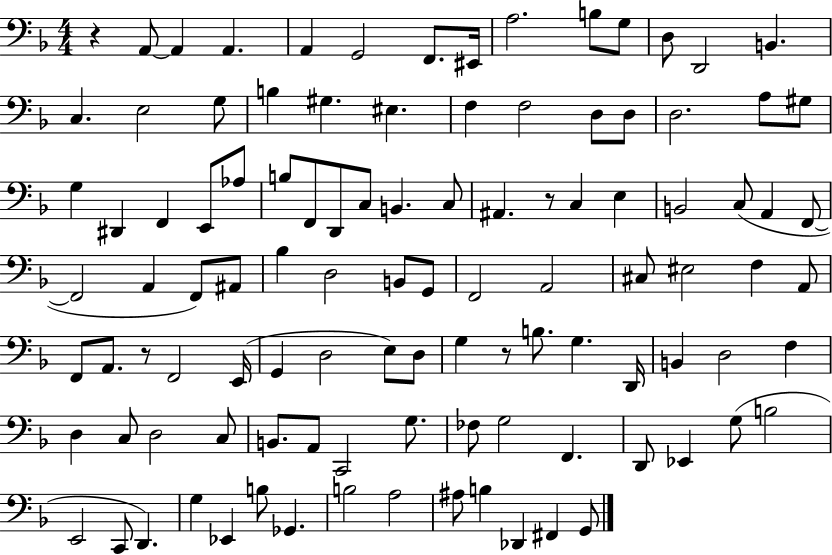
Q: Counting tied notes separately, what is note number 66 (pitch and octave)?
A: D3